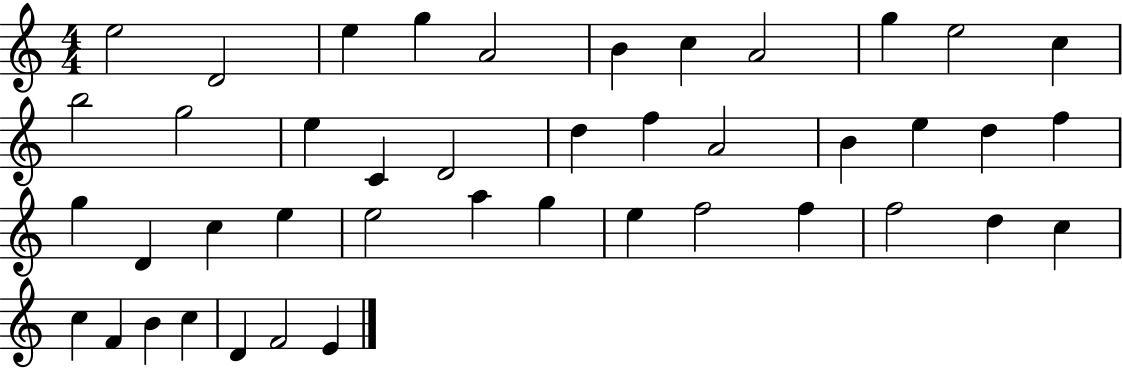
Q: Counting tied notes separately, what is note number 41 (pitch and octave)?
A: D4